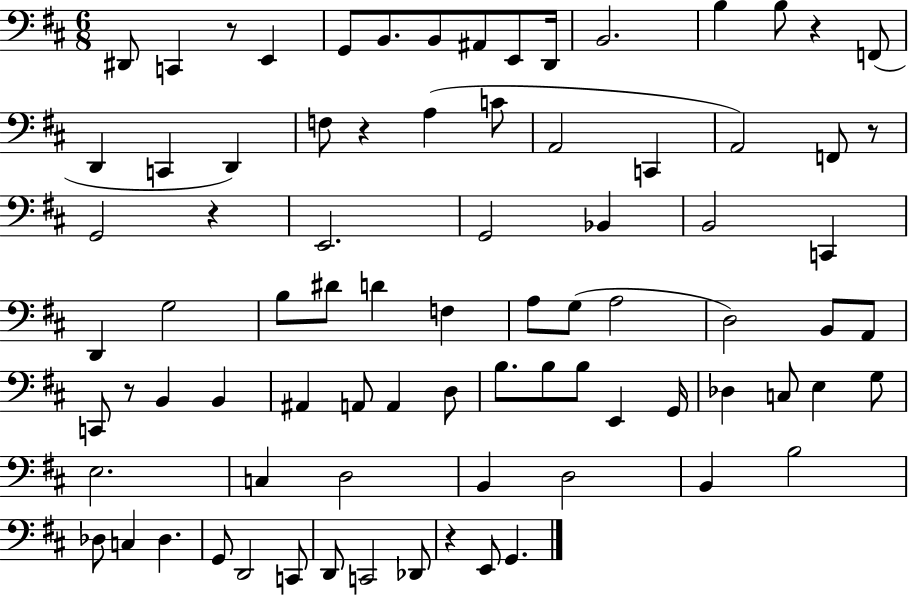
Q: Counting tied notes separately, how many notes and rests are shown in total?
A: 82